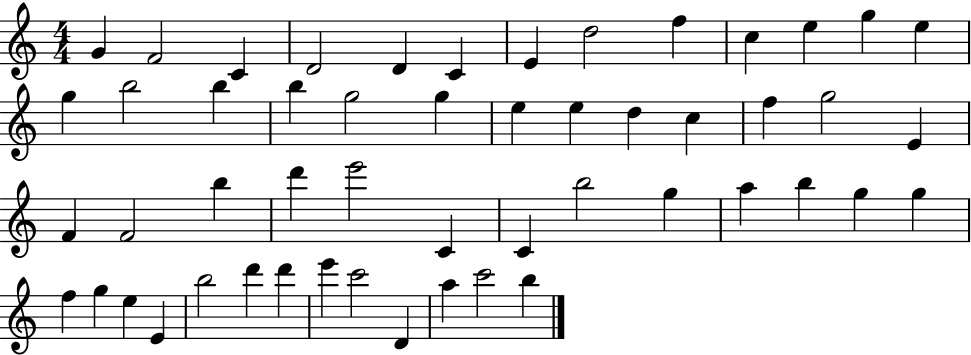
{
  \clef treble
  \numericTimeSignature
  \time 4/4
  \key c \major
  g'4 f'2 c'4 | d'2 d'4 c'4 | e'4 d''2 f''4 | c''4 e''4 g''4 e''4 | \break g''4 b''2 b''4 | b''4 g''2 g''4 | e''4 e''4 d''4 c''4 | f''4 g''2 e'4 | \break f'4 f'2 b''4 | d'''4 e'''2 c'4 | c'4 b''2 g''4 | a''4 b''4 g''4 g''4 | \break f''4 g''4 e''4 e'4 | b''2 d'''4 d'''4 | e'''4 c'''2 d'4 | a''4 c'''2 b''4 | \break \bar "|."
}